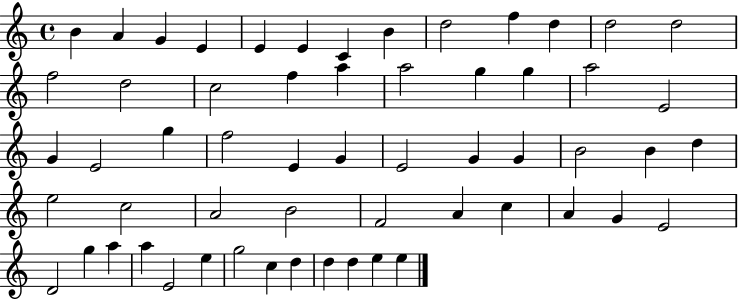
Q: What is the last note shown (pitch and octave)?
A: E5